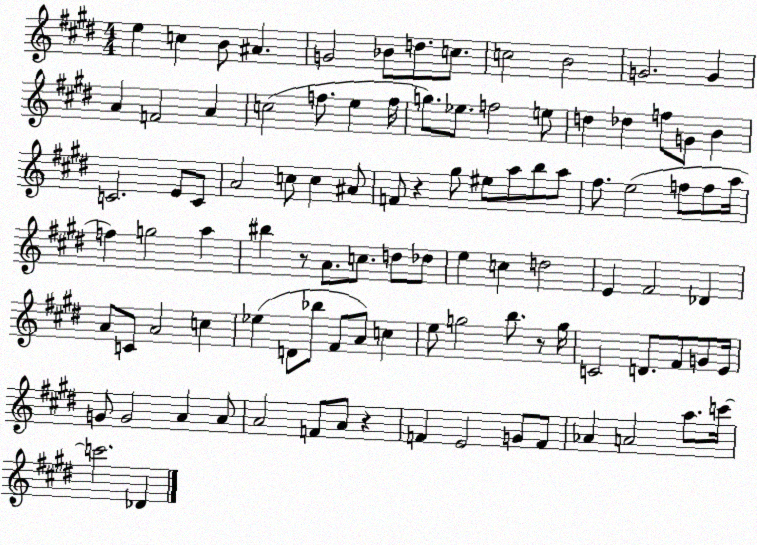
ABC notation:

X:1
T:
M:4/4
L:1/8
K:E
e2 =c2 B ^A3 | =G4 _B =d3/2 =c3/2 | =c4 B4 | =G6 =G2 |
A2 =F4 A2 | (=c4 =f3/2 e2 =f/2 | =g3/2) _e3/2 =f4 =e | =d2 _d2 =f =G B2 |
=C6 E =C | A4 =c =c2 ^A | =F z2 g ^e a b a | f3/2 (e4 =f =f a/2 |
=f2) =g4 a2 | ^b2 z A3/2 =c3/2 =d _d | e2 =c2 =d4 | E2 F4 _D2 |
A =C A4 =c2 | (_e2 =D _b F A) =c2 | e =g4 b3/2 z =g/2 | =C4 =D3/2 F =G E/2 |
=G =G4 A2 A | A4 =F A z2 | =F2 E4 =G =F | _A2 =A4 =a3/2 =c'/2- |
=c'6 _D2 |]